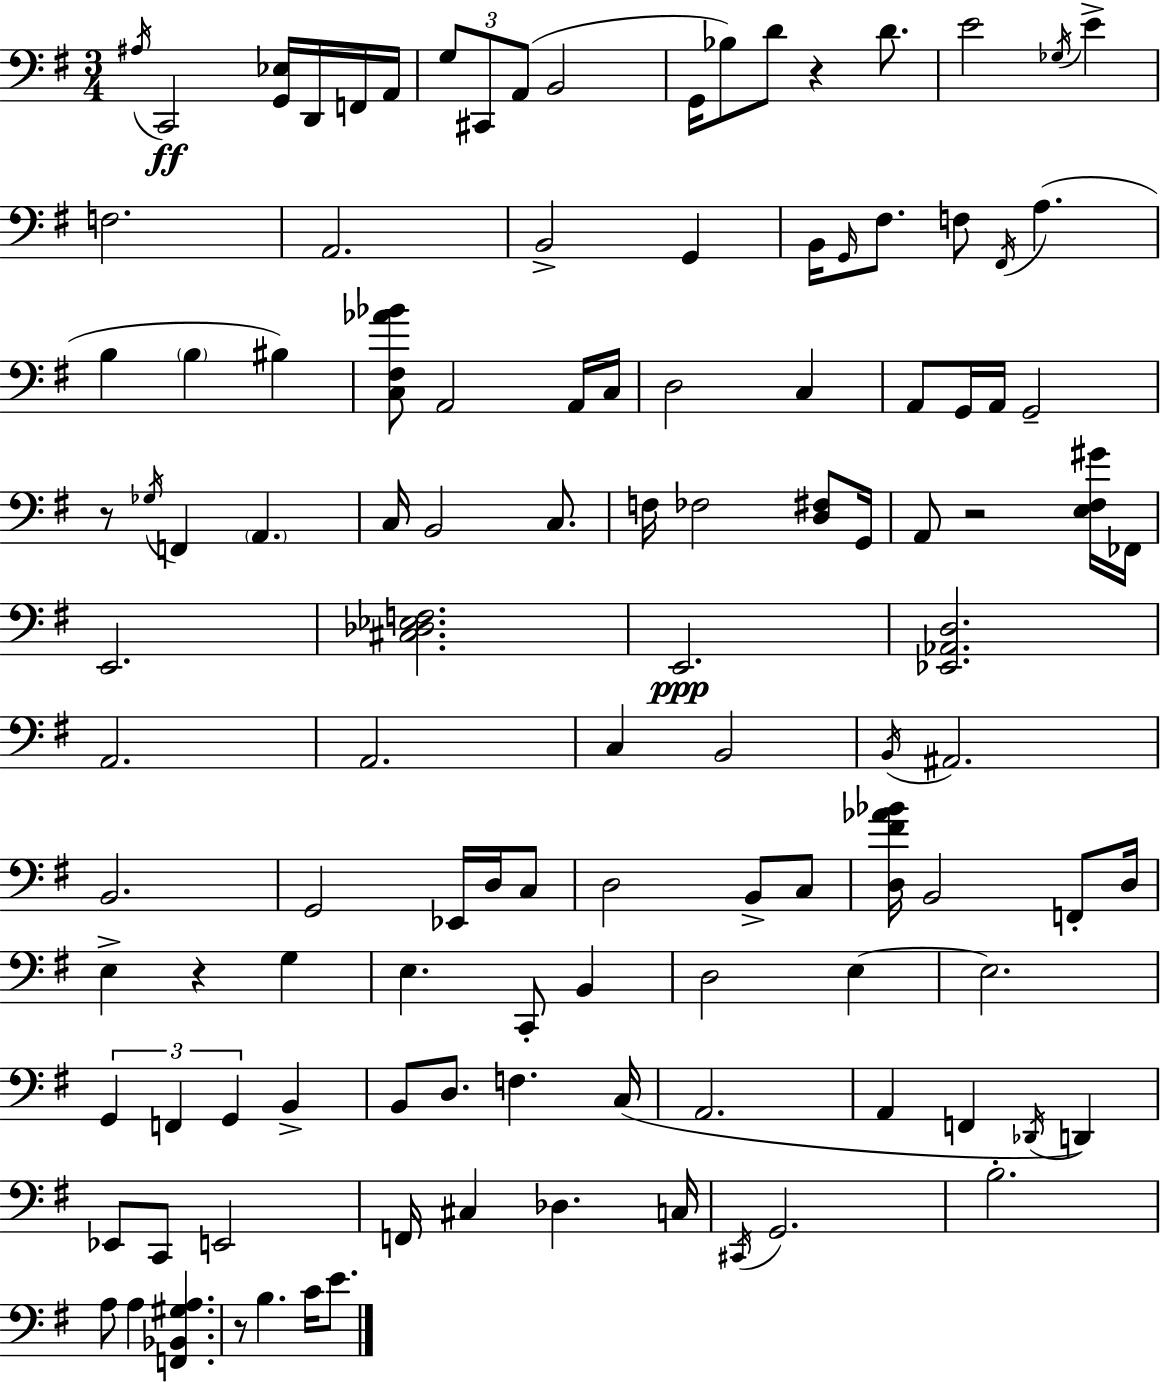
X:1
T:
M:3/4
L:1/8
K:Em clef=bass
{/^A,/2} !ff!C,,4 [G,,_E,]/2 D,,/2 =F,,/2 =A,,/2 | (3G, ^C,, (A,, B,,4 | G,,/2 _B,) D z2 D3/2 | E4 {/_G,/2} !accent!E2 |
=F,6 | A,,6 | !accent!B,,4 G,,2 | B,,/2 {G,,/2} F,3/2 =F, {/^F,,/2} (A,3 |
B,2 B,2 ^B,2) | [C,F,_A_B] =A,,4 =A,,/2 C,/2 | D,4 C,2 | A,, G,,/2 A,,/2 !tenuto!G,,4 |
z {/_G,/2} =F,,2 A,,3 | C,/2 B,,4 C,3/2 | =F,/2 _F,4 [D,^F,] G,,/2 | A,, z4 [E,F,^G]/2 _F,,/2 |
E,,6 | [^C,_D,_E,=F,]6 | !ppp!E,,6 | [_E,,_A,,D,]6 |
A,,6 | A,,6 | C,2 B,,4 | {/B,,/2} ^A,,6 |
B,,6 | G,,4 _E,,/2 D,/2 C, | D,4 !accent!B,, C, | [D,F_A_B]/2 =B,,4 .=F,, D,/2 |
!accent!E,2 z2 G,2 | E,3 .C,, B,,2 | D,4 E,2- | E,6 |
(3G,,2 =F,,2 G,,2 !accent!B,,2 | B,, D,3/2 =F,3 (C,/2 | A,,6 | A,,2 =F,,2 {/_D,,/2} =D,,2) |
_E,, C,, =E,,4 | =F,,/2 ^C,2 _D,3 =C,/2 | {/^C,,/2} G,,6 | .B,6 |
A, A,2 [=F,,_B,,^G,A,]3 | z B,3 C/2 E3/2 |]